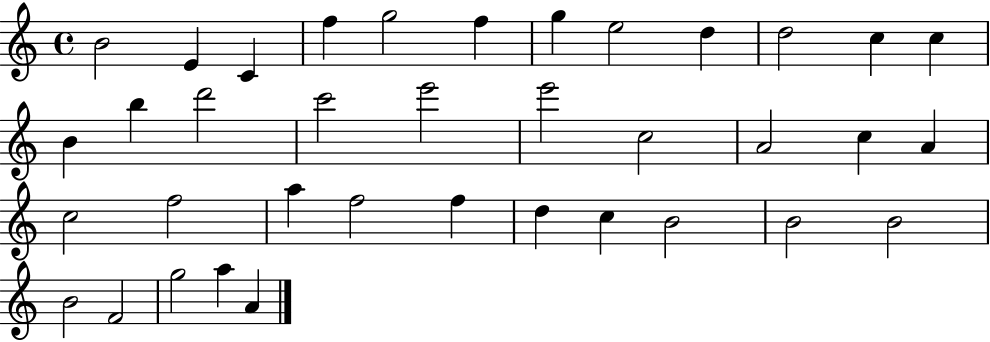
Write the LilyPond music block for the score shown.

{
  \clef treble
  \time 4/4
  \defaultTimeSignature
  \key c \major
  b'2 e'4 c'4 | f''4 g''2 f''4 | g''4 e''2 d''4 | d''2 c''4 c''4 | \break b'4 b''4 d'''2 | c'''2 e'''2 | e'''2 c''2 | a'2 c''4 a'4 | \break c''2 f''2 | a''4 f''2 f''4 | d''4 c''4 b'2 | b'2 b'2 | \break b'2 f'2 | g''2 a''4 a'4 | \bar "|."
}